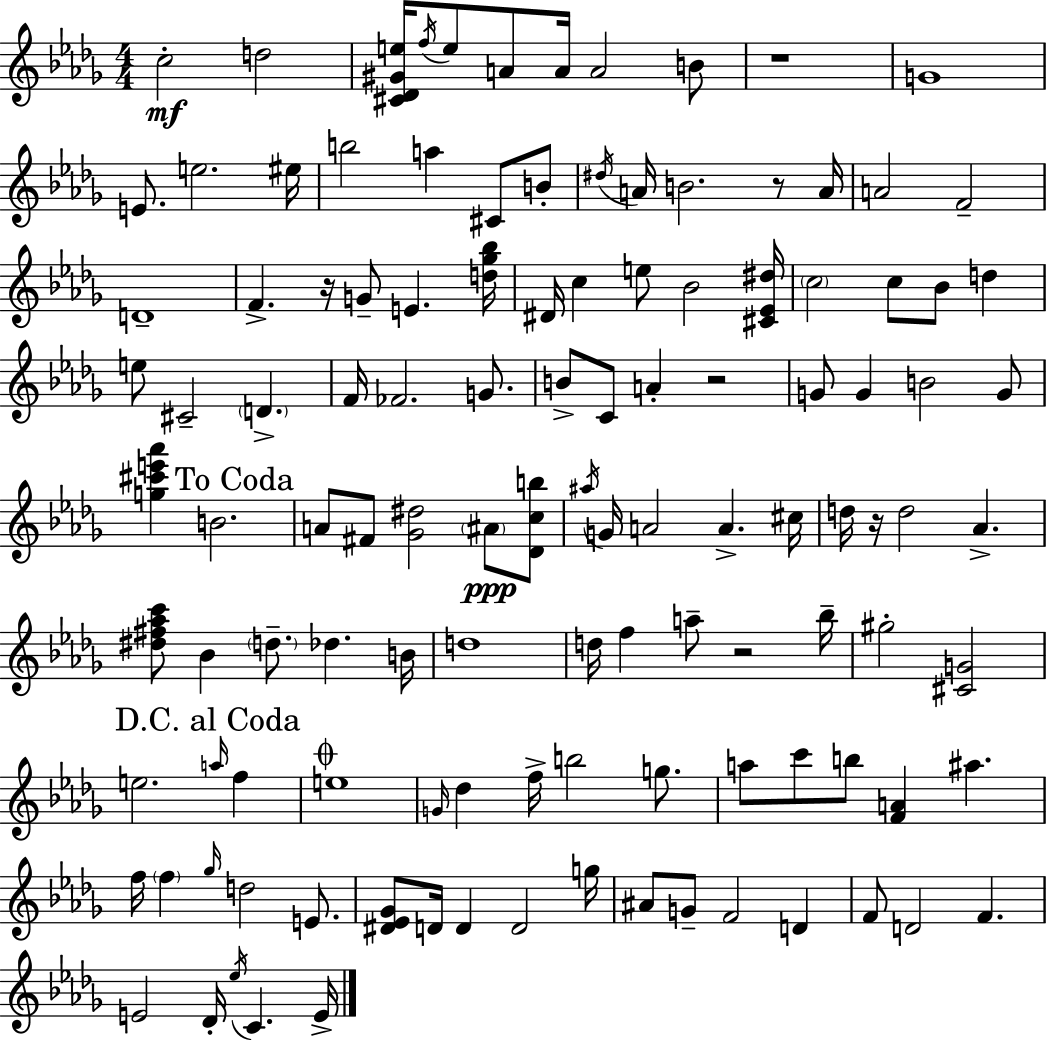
X:1
T:
M:4/4
L:1/8
K:Bbm
!mf!.c4 =d4 | [^CD^G=e]/2 {/f/2} =e =A =A/2 =A4 =B | z8 | =G8 |
=E3/2 =e6 ^e/2 | =b4 =a2 ^C .=B | {/^d/2} =A/2 =B6 z =A/2 | =A4 !tenuto!F4 |
!tenuto!=D8 | !accent!F3 z/2 !tenuto!=G =E3 [=d_gb]/2 | ^D/2 c2 =e B4 [^C_E^d]/2 | c4 c B =d2 |
=e !tenuto!^C4 !accent!=D3 | F/2 _F6 =G3/2 | !accent!=B C .=A2 z4 | =G =G2 =B4 =G |
[=g^c'=e'a']2 =B6 "^To Coda"| =A ^F [G^d]4 !ppp!^A [_Dc=b] | {/^a/2} =G/2 =A4 !accent!=A3 ^c/2 | =d/2 z/2 =d4 !accent!A3 |
[^d^fac'] B2 !tenuto!=d3/2 _d3 =B/2 | =d8 | =d/2 f2 !tenuto!=a z4 !tenuto!b/2 | .^g4 [^C=G]4 |
=e6 {=a/2} f2 "^D.C. al Coda"| !coda!=e8 | {=G/2} d2 !accent!f/2 =b4 =g3/2 | =a c' =b [F=A]2 ^a3 |
f/2 f2 {g/2} =d4 =E3/2 | [^DEG] =D/2 =D2 =D4 =g/2 | ^A !tenuto!=G F4 =D2 | F =D4 F3 |
=E4 .D/2 {/_e/2} C3 !accent!=E/2 |]